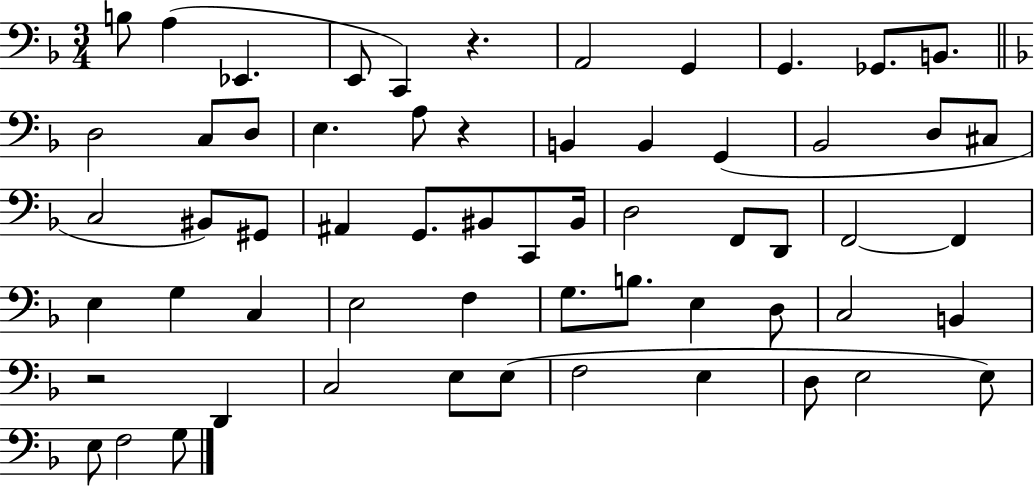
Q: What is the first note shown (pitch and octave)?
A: B3